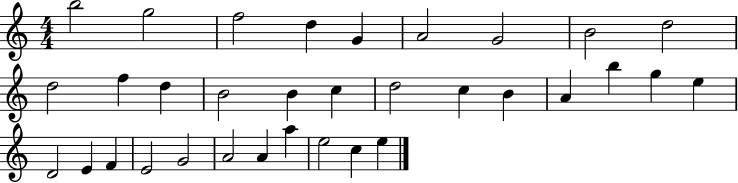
{
  \clef treble
  \numericTimeSignature
  \time 4/4
  \key c \major
  b''2 g''2 | f''2 d''4 g'4 | a'2 g'2 | b'2 d''2 | \break d''2 f''4 d''4 | b'2 b'4 c''4 | d''2 c''4 b'4 | a'4 b''4 g''4 e''4 | \break d'2 e'4 f'4 | e'2 g'2 | a'2 a'4 a''4 | e''2 c''4 e''4 | \break \bar "|."
}